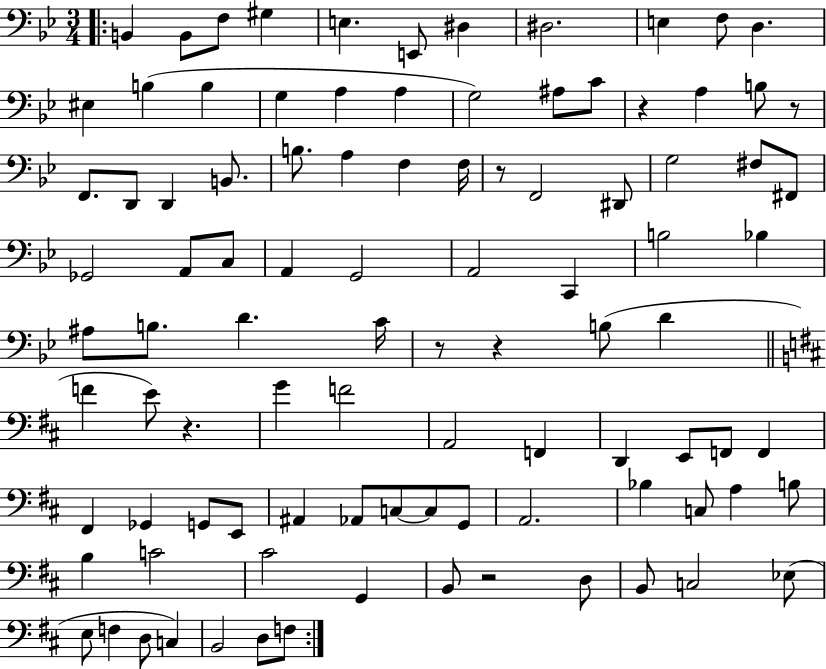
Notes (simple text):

B2/q B2/e F3/e G#3/q E3/q. E2/e D#3/q D#3/h. E3/q F3/e D3/q. E#3/q B3/q B3/q G3/q A3/q A3/q G3/h A#3/e C4/e R/q A3/q B3/e R/e F2/e. D2/e D2/q B2/e. B3/e. A3/q F3/q F3/s R/e F2/h D#2/e G3/h F#3/e F#2/e Gb2/h A2/e C3/e A2/q G2/h A2/h C2/q B3/h Bb3/q A#3/e B3/e. D4/q. C4/s R/e R/q B3/e D4/q F4/q E4/e R/q. G4/q F4/h A2/h F2/q D2/q E2/e F2/e F2/q F#2/q Gb2/q G2/e E2/e A#2/q Ab2/e C3/e C3/e G2/e A2/h. Bb3/q C3/e A3/q B3/e B3/q C4/h C#4/h G2/q B2/e R/h D3/e B2/e C3/h Eb3/e E3/e F3/q D3/e C3/q B2/h D3/e F3/e